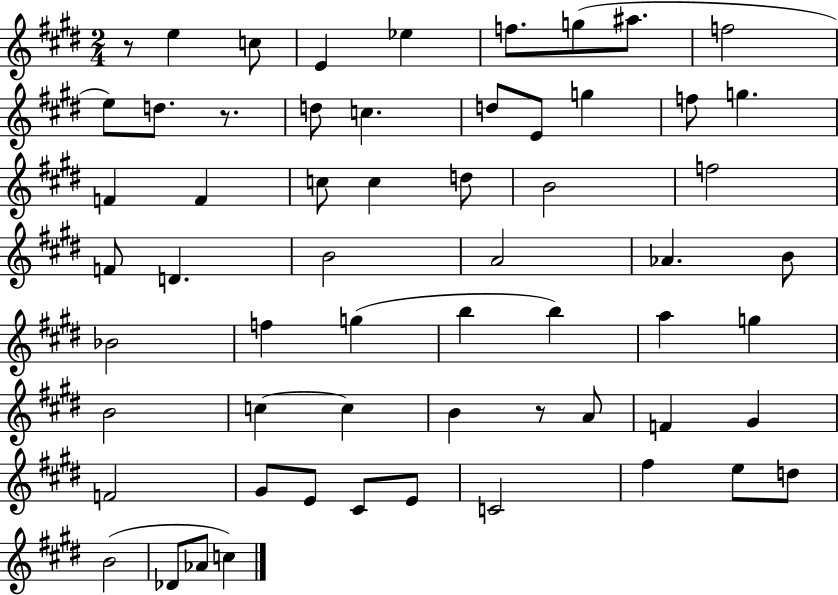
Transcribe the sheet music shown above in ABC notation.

X:1
T:
M:2/4
L:1/8
K:E
z e2 =c | E2 _e2 | =f3/2 (=g ^a3/2 | =f4 |
e) =d3/2 z3/2 | =d =c3 | =d E =g2 | =f =g3 |
=F2 =F2 | =c =c2 =d | B4 | =f4 |
=F =D3 | B4 | A4 | _A3 B |
_B4 | =f2 (=g2 | b2 b2) | a2 =g2 |
B4 | =c2- =c2 | B2 z A | =F2 G2 |
=F4 | G E C E | =C4 | f2 e =d |
(B4 | _D _A =c2) |]